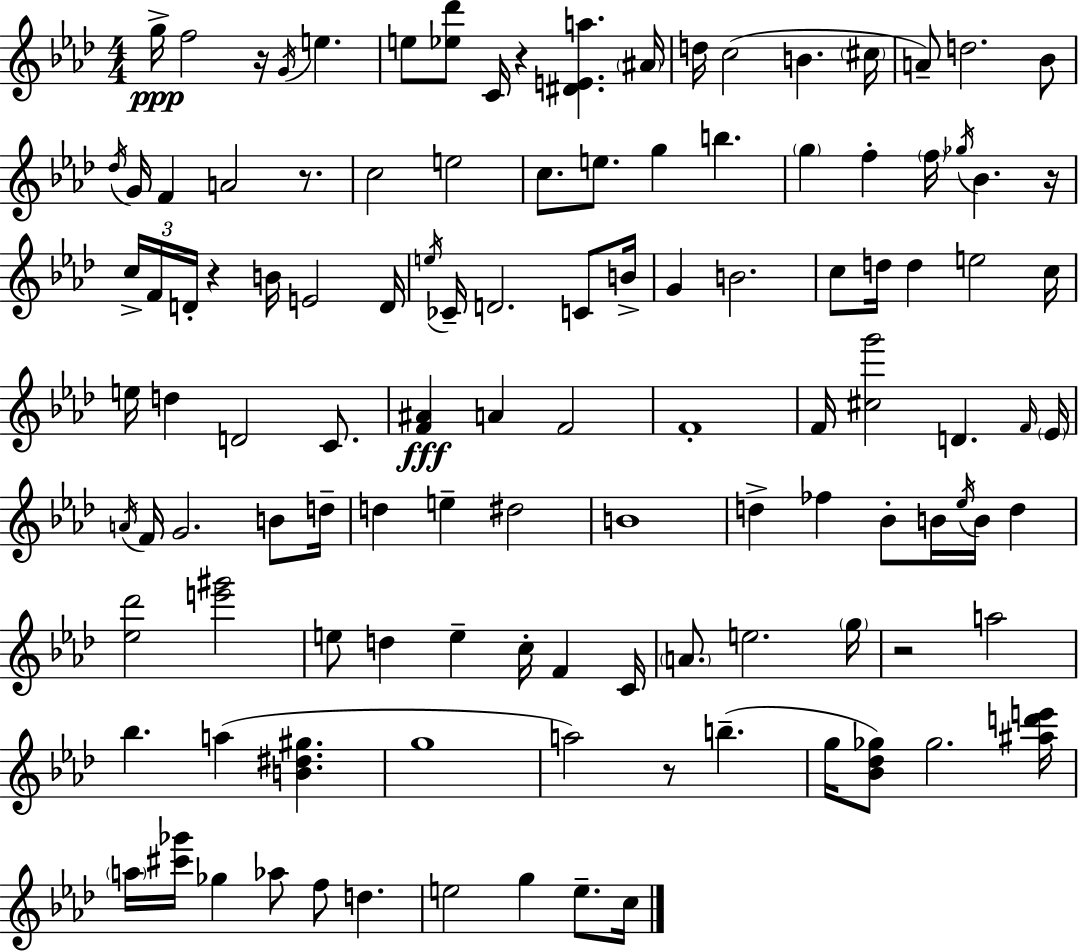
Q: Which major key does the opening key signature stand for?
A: Ab major